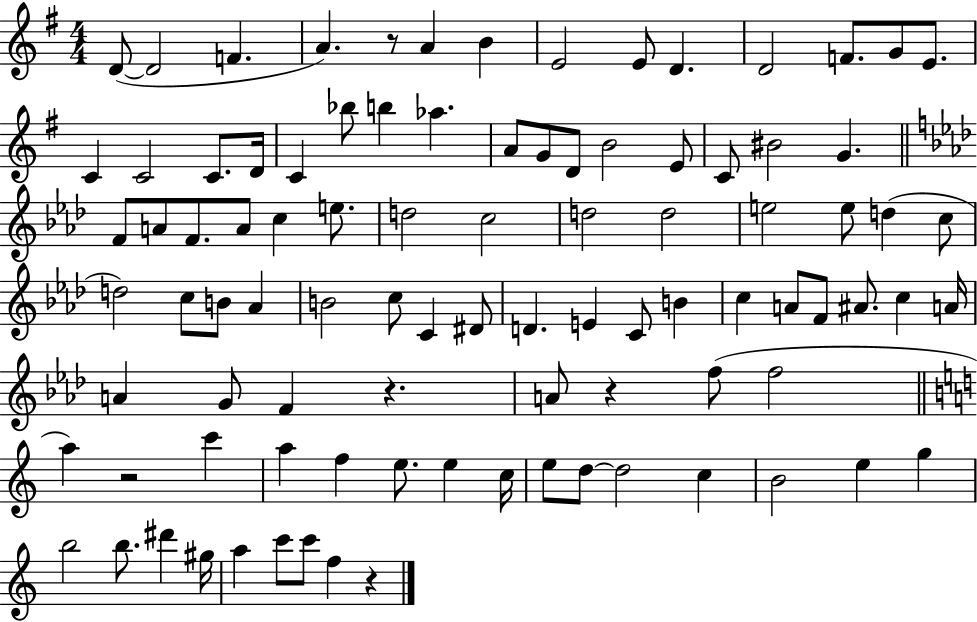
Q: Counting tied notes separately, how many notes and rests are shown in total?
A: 94